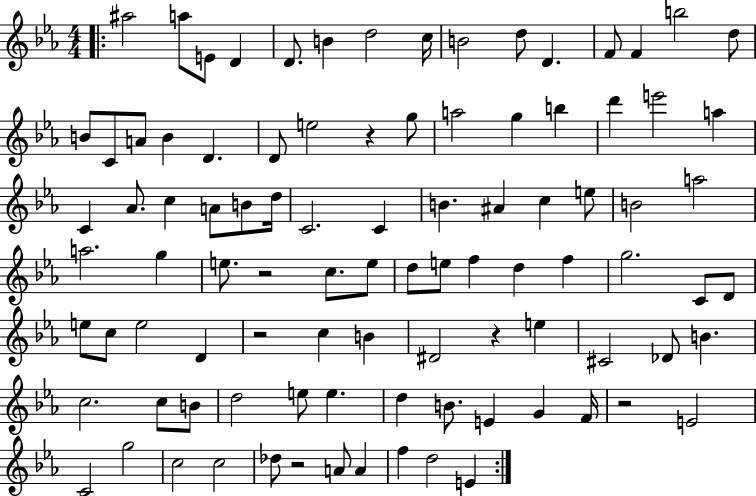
X:1
T:
M:4/4
L:1/8
K:Eb
|: ^a4 =a =E D2 | D3/2 =B2 d4 c/2 | =B4 d D3 | F F2 =b4 d |
=B C =A =B2 D3 | D =e4 z2 g | =a4 g2 =b2 | d'2 =e'4 =a2 |
C2 A3/2 c2 =A =B d/2 | C6 C2 | =B3 ^A2 c2 =e | =B4 =a4 |
=a6 g2 | =e3/2 z4 c3/2 =e | d =e f2 d2 f2 | g6 C D |
=e c =e4 D2 | z4 c2 =B2 | ^D4 z2 =e2 | ^C4 _D =B3 |
c6 c =B | d4 =e =e3 | d2 =B3/2 =E2 G2 F/2 | z4 =E4 |
C4 g4 | c4 c4 | _d z4 =A =A2 | f2 d4 =E2 :|